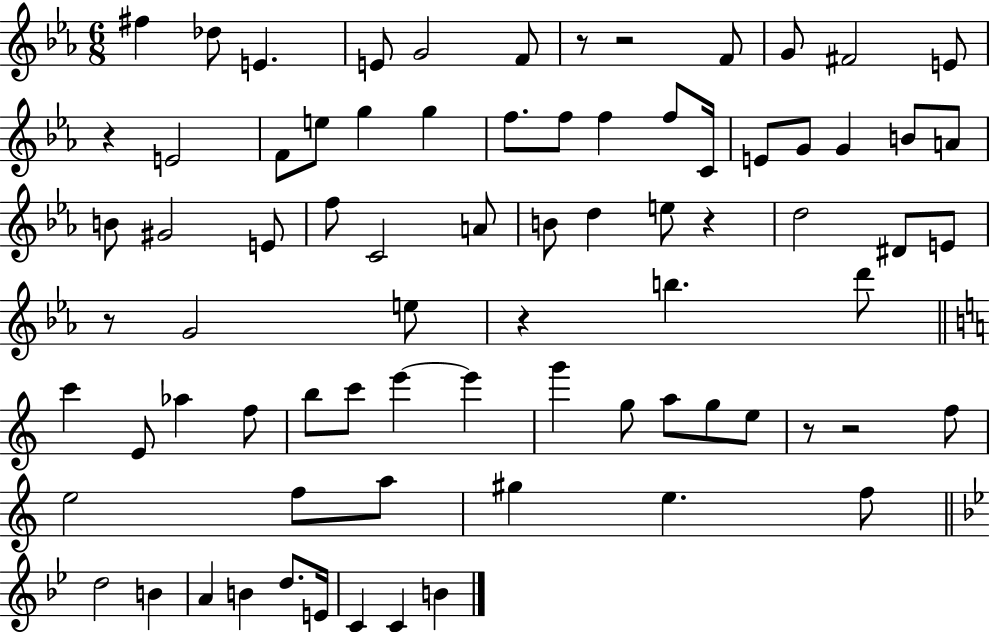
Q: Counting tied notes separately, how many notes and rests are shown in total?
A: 78